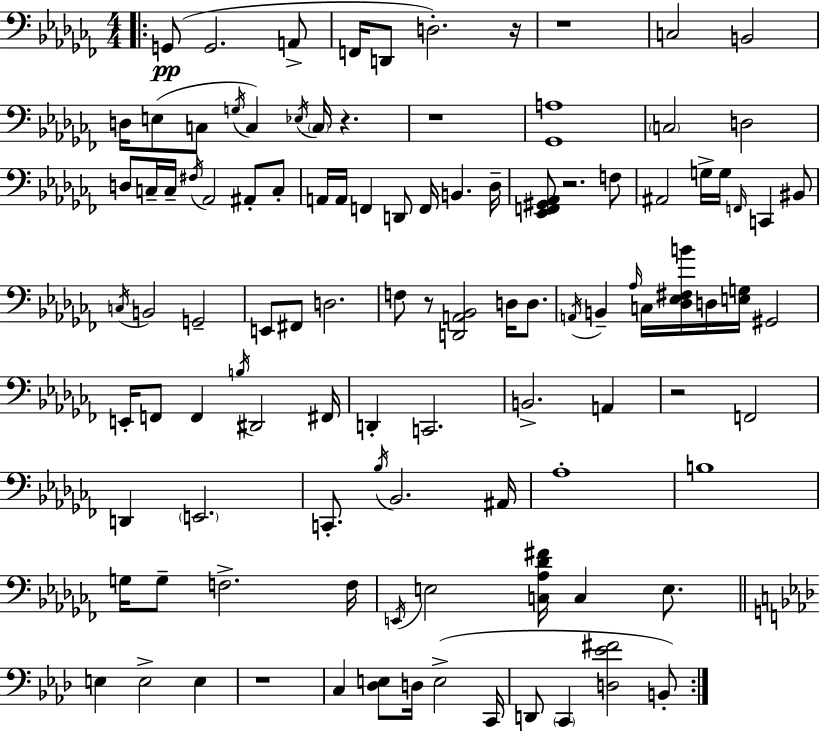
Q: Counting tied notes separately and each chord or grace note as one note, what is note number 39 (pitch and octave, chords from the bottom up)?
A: C2